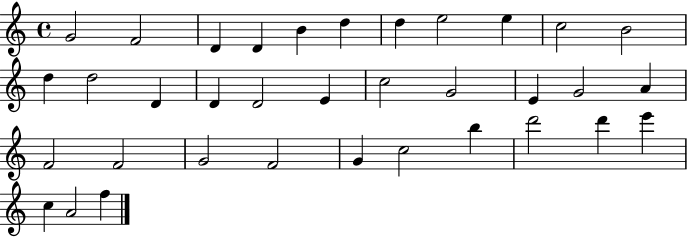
G4/h F4/h D4/q D4/q B4/q D5/q D5/q E5/h E5/q C5/h B4/h D5/q D5/h D4/q D4/q D4/h E4/q C5/h G4/h E4/q G4/h A4/q F4/h F4/h G4/h F4/h G4/q C5/h B5/q D6/h D6/q E6/q C5/q A4/h F5/q